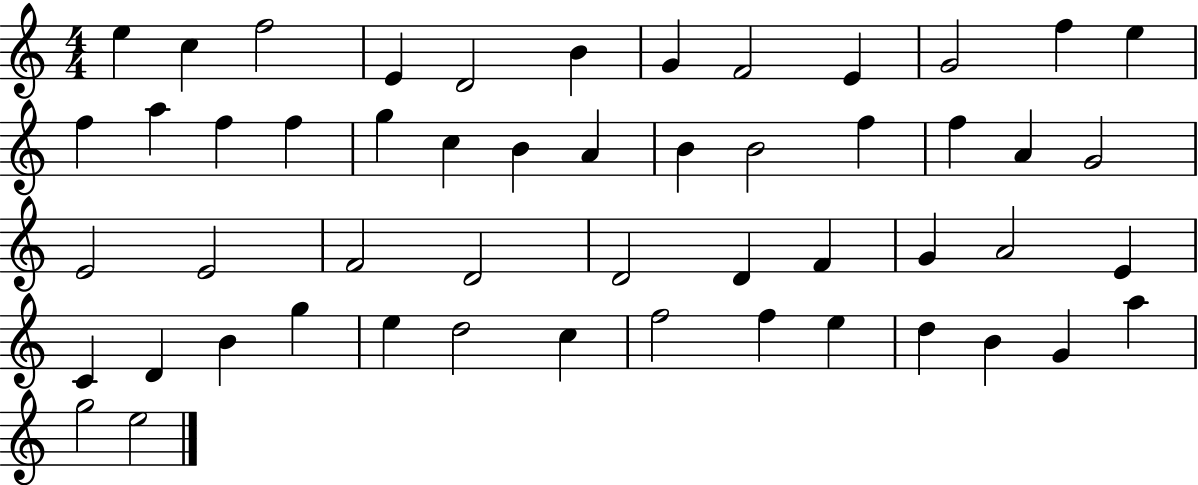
X:1
T:
M:4/4
L:1/8
K:C
e2 c2 f4 | E2 D4 B2 | G2 F4 E2 | G4 f2 e2 |
f2 a2 f2 f2 | g2 c2 B2 A2 | B2 B4 f2 | f2 A2 G4 |
E4 E4 | F4 D4 | D4 D2 F2 | G2 A4 E2 |
C2 D2 B2 g2 | e2 d4 c2 | f4 f2 e2 | d2 B2 G2 a2 |
g4 e4 |]